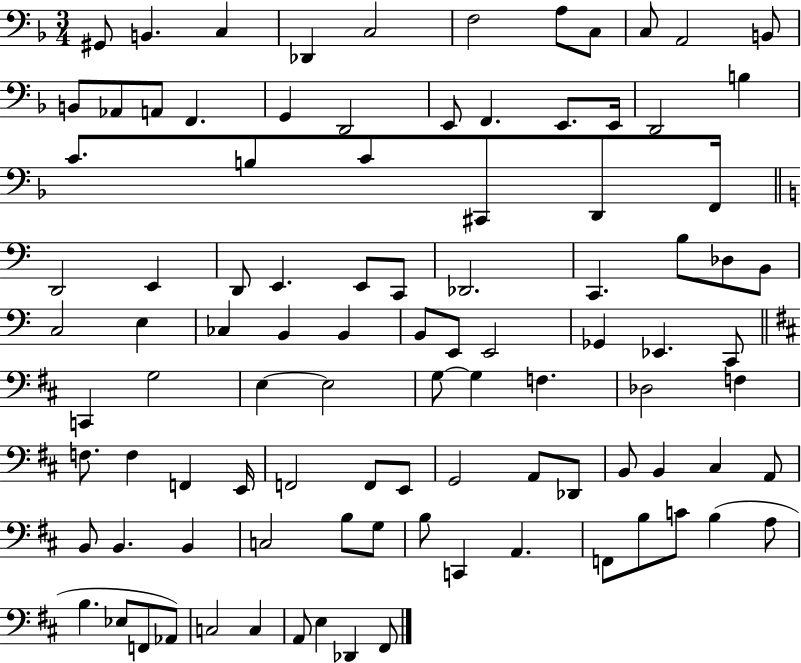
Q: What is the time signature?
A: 3/4